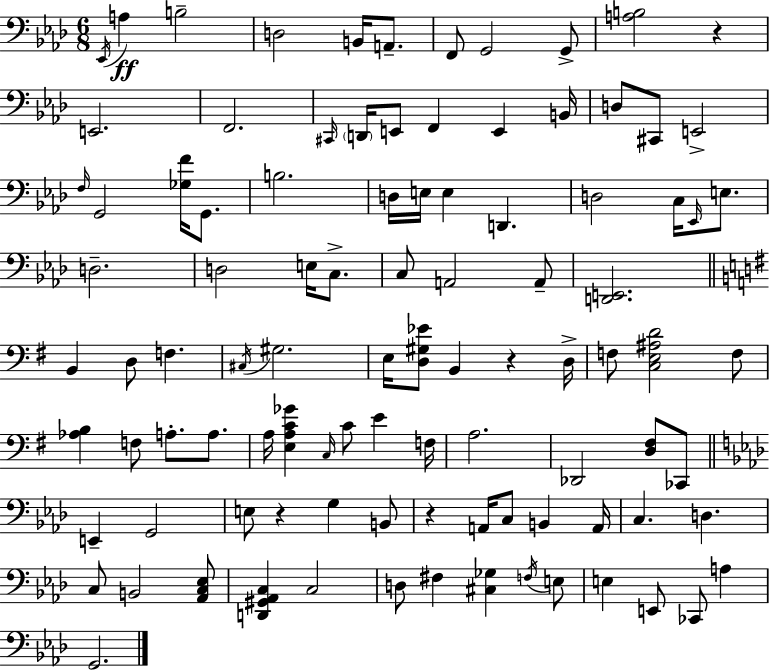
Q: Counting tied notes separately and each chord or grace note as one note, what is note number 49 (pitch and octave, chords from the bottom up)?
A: [D3,G#3,Eb4]